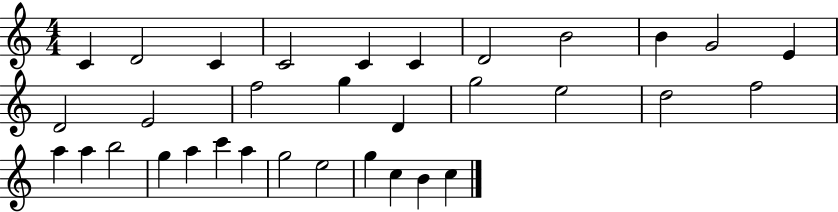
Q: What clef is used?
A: treble